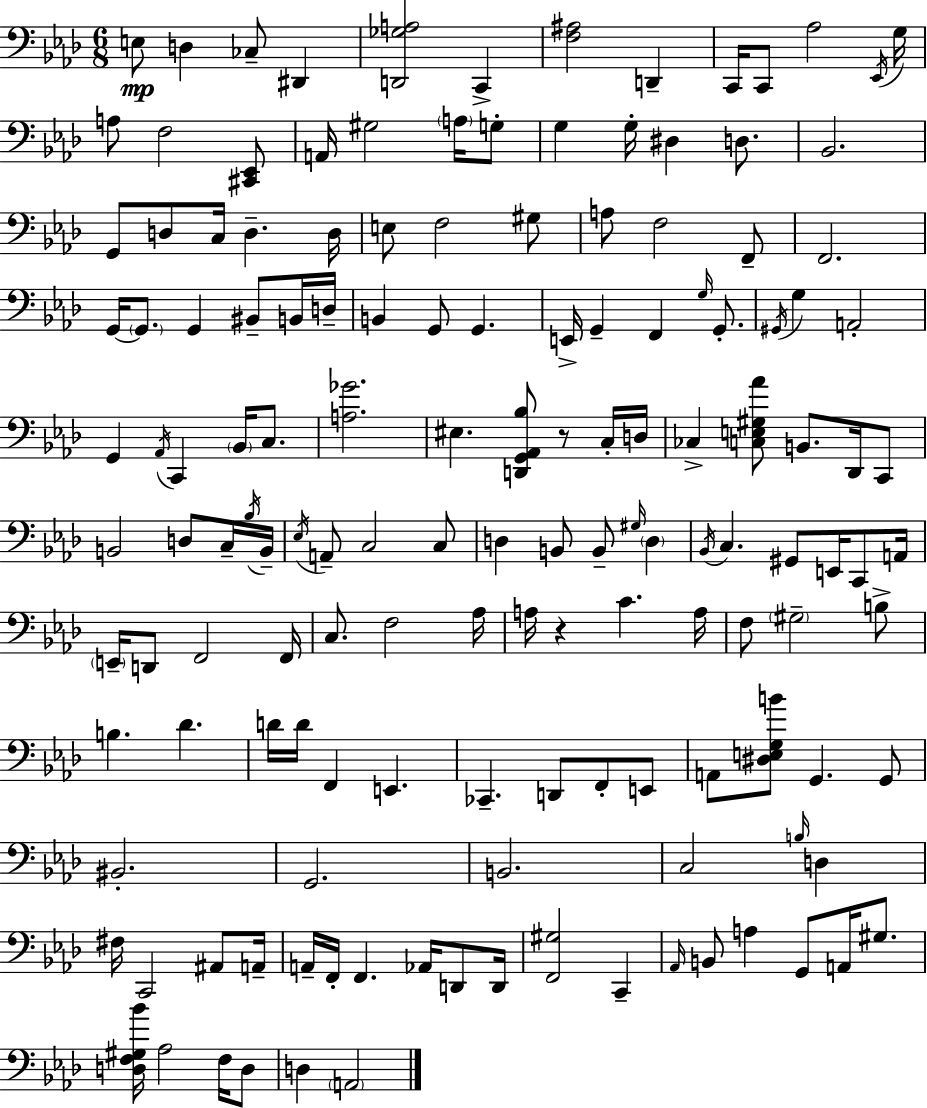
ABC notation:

X:1
T:
M:6/8
L:1/8
K:Ab clef=bass
!mp!=E, =D,2 !tenuto!_C, ^D,,2 | [=D,,_G,=A,]4 !accent!C,,2 | [F,^A,]4 !tenuto!=D,,2 | C,,/2 C,, A,4 {/E,,/2} G,/2 |
=A, F,4 [^C,,E,,] | =A,,/2 ^G,4 =A,/2 .=G, | G,2 .G,/2 ^D,2 =D,3/2 | B,,6 |
G,, =D, C,/2 !tenuto!=D,3 =D,/2 | =E, F,4 ^G, | =A, F,4 !tenuto!F,, | F,,6 |
G,,/2- G,,3/2 G,,2 !tenuto!^B,, =B,,/2 !tenuto!=D,/2 | =B,,2 G,, G,,3 | !accent!=E,,/2 !tenuto!G,,2 F,,2 {G,/2} .G,,3/2 | {/^G,,/2} =G,2 .=A,,4 |
G,,2 {/A,,/2} C,,2 B,,/2 C,3/2 | [=A,_G]6 | ^E,3 [=D,,G,,A,,B,] z .C,/2 =D,/2 | !accent!_C,2 [=C,=E,^G,A] =B,,3/2 D,,/2 =C,, |
=B,,4 =D, !tenuto!C,/2 {/_B,/2} !tenuto!=B,,/2 | {/E,/2} !tenuto!=A,, C,4 C, | =D,2 =B,, !tenuto!=B,, {^G,/2} =D,2 | {/B,,/2} C,3 ^G,, =E,,/2 C,, =A,,/2 |
!tenuto!=E,,/2 =D,, F,,4 F,,/2 | C,3/2 F,4 A,/2 | =A,/2 z2 C3 =A,/2 | F, !tenuto!^G,4 !accent!=B, |
=B,3 D3 | =D/2 =D/2 F,,2 =E,,3 | !tenuto!_C,,3 =D,, .F,, =E,, | =A,, [^D,=E,G,=B] G,,3 G,, |
.^B,,6 | G,,6 | =B,,6 | C,4 {=B,/2} =D,2 |
^F,/2 C,,4 ^A,, !tenuto!=A,,/2 | !tenuto!=A,,/2 .F,,/2 F,,3 _A,,/2 =D,, =D,,/2 | [F,,^G,]4 !tenuto!C,,2 | {A,,/2} =B,, =A,2 G,, =A,,/2 ^G,3/2 |
[=D,F,^G,B]/2 A,4 F,/2 =D, | =D,2 =A,,4 |]